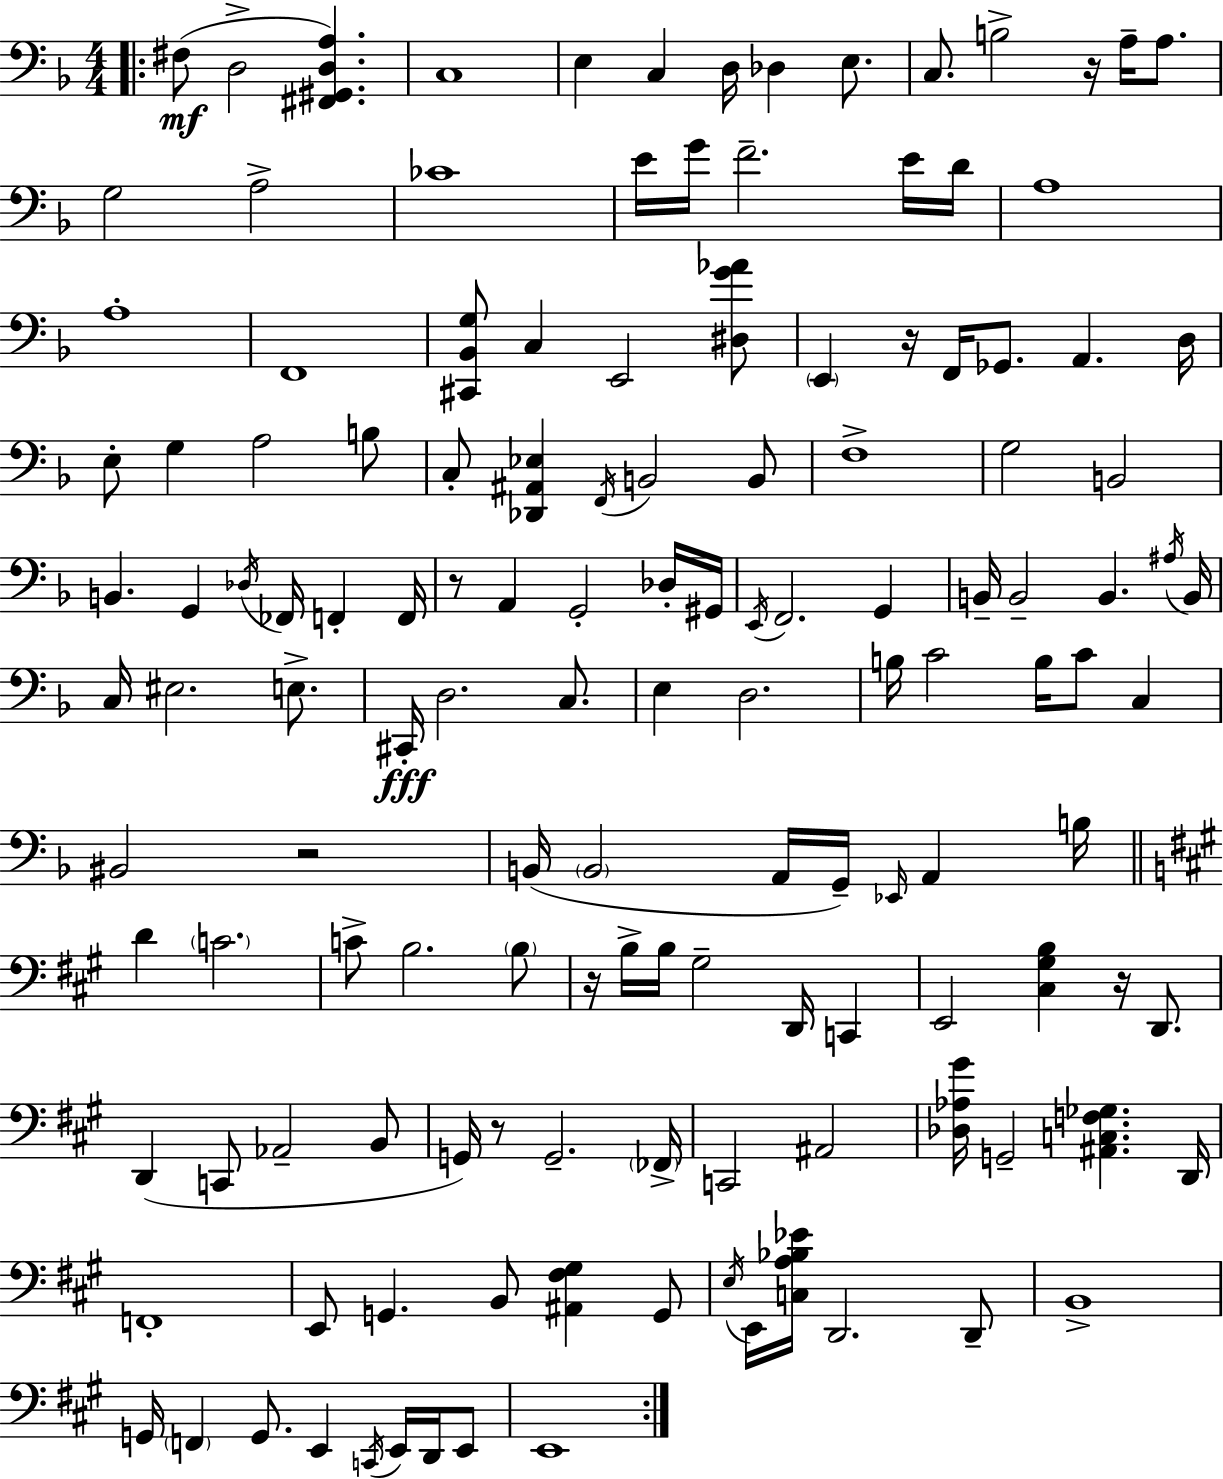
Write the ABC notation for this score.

X:1
T:
M:4/4
L:1/8
K:Dm clef=bass
|: (!mf!^F, !accent!D,4 [^F,,^G,,D,A,]3) | C,8 | E,2 C,2 D,/2 _D,2 E,3/2 | C,3/2 !accent!=B,4 z/2 !tenuto!A,/2 A,3/2 |
G,4 !accent!A,4 | _C8 | E/2 G/2 !tenuto!F6 E/2 D/2 | A,8 |
.A,8 | F,,8 | [^C,,B,,G,] =C,2 E,,4 [^D,G_A] | E,,2 z/2 F,,/2 _G,,3/2 A,,3 D,/2 |
.E, G,2 A,4 =B, | .C, [_D,,^A,,_E,]2 {/F,,/2} =B,,4 =B,, | !accent!F,8 | G,4 =B,,4 |
=B,,3 G,,2 {/_D,/2} _F,,/2 .=F,,2 =F,,/2 | z A,,2 .G,,4 ._D,/2 ^G,,/2 | {/E,,/2} F,,6 G,,2 | !tenuto!=B,,/2 !tenuto!=B,,4 =B,,3 {/^A,/2} =B,,/2 |
C,/2 ^E,6 !accent!=E,3/2 | !fff!.^C,,/2 D,6 =C,3/2 | E,2 D,6 | =B,/2 C4 =B,/2 C C,2 |
^B,,4 z4 | (=B,,/2 =B,,4 A,,/2 !tenuto!G,,/2) {_E,,/2} A,,2 =B,/2 ||
K:A clef=bass
D2 =C6 | !accent!=C B,6 B, | z/2 !accent!B,/2 B,/2 !tenuto!G,4 D,,/2 =C,,2 | E,,4 [C,G,B,]2 z/2 D,,3/2 |
(D,,2 =C,, !tenuto!_A,,4 B,, | =G,,/2) z !tenuto!=G,,6 !accent!_F,,/2 | =C,,4 ^A,,4 | [_D,_A,G]/2 !tenuto!=G,,4 [^A,,=C,=F,_G,]3 =D,,/2 |
.=F,,8 | E,, =G,,3 B,, [^A,,F,^G,]2 =G,, | {/E,/2} E,,/2 [=C,A,_B,_E]/2 D,,6 !tenuto!D,, | !accent!B,,8 |
=G,,/2 =F,,2 =G,,3/2 E,,2 {/=C,,/2} E,,/2 D,,/2 E,, | E,,8 :|